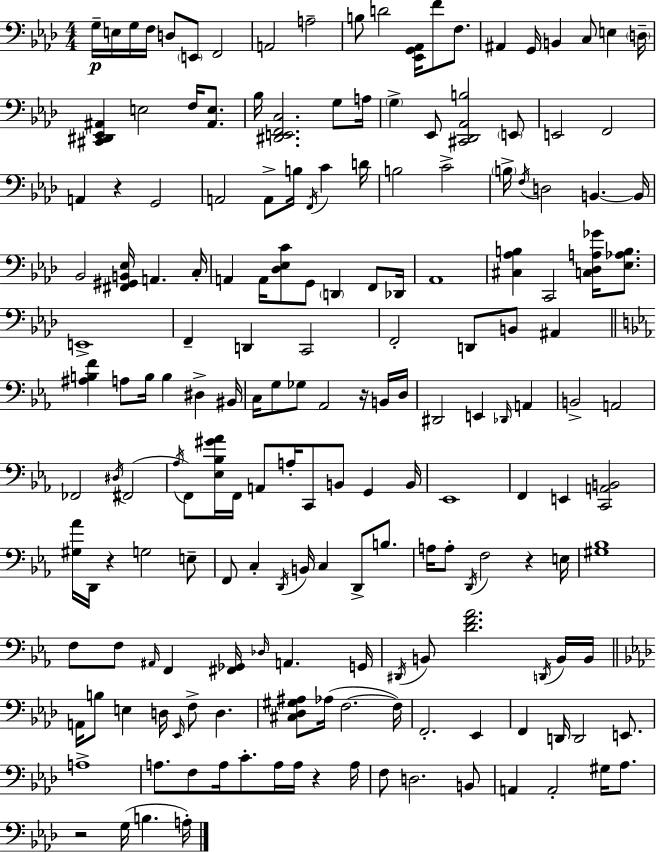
G3/s E3/s G3/s F3/s D3/e E2/e F2/h A2/h A3/h B3/e D4/h [Eb2,G2,Ab2]/s F4/e F3/e. A#2/q G2/s B2/q C3/e E3/q D3/s [C#2,D#2,Eb2,A#2]/q E3/h F3/s [A#2,E3]/e. Bb3/s [D#2,E2,F2,C3]/h. G3/e A3/s G3/q Eb2/e [C#2,Db2,Ab2,B3]/h E2/e E2/h F2/h A2/q R/q G2/h A2/h A2/e B3/s {F2/s} C4/q D4/s B3/h C4/h B3/s {F3/s} D3/h B2/q. B2/s Bb2/h [F#2,G#2,B2,Eb3]/s A2/q. C3/s A2/q A2/s [Db3,Eb3,C4]/e G2/e D2/q F2/e Db2/s Ab2/w [C#3,Ab3,B3]/q C2/h [C3,Db3,A3,Gb4]/s [Eb3,Ab3,B3]/e. E2/w F2/q D2/q C2/h F2/h D2/e B2/e A#2/q [A#3,B3,F4]/q A3/e B3/s B3/q D#3/q B#2/s C3/s G3/e Gb3/e Ab2/h R/s B2/s D3/s D#2/h E2/q {Db2/s} A2/q B2/h A2/h Fb2/h {D#3/s} F#2/h {Ab3/s} F2/e [Eb3,Bb3,G#4,Ab4]/s F2/s A2/e A3/s C2/e B2/e G2/q B2/s Eb2/w F2/q E2/q [C2,A2,B2]/h [G#3,Ab4]/s D2/s R/q G3/h E3/e F2/e C3/q {D2/s} B2/s C3/q D2/e B3/e. A3/s A3/e {D2/s} F3/h R/q E3/s [G#3,Bb3]/w F3/e F3/e {A#2/s} F2/q [F#2,Gb2]/s {Db3/s} A2/q. G2/s {D#2/s} B2/e [D4,F4,Ab4]/h. {D2/s} B2/s B2/s A2/s B3/e E3/q D3/s {Eb2/s} F3/e D3/q. [C#3,Db3,G#3,A#3]/e Ab3/s F3/h. F3/s F2/h. Eb2/q F2/q D2/s D2/h E2/e. A3/w A3/e. F3/e A3/s C4/e. A3/s A3/s R/q A3/s F3/e D3/h. B2/e A2/q A2/h G#3/s Ab3/e. R/h G3/s B3/q. A3/s